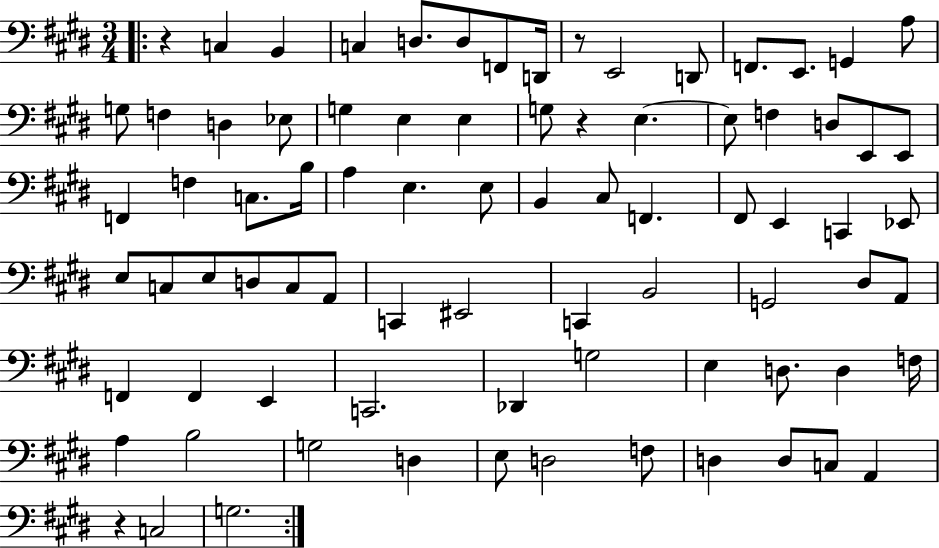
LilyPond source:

{
  \clef bass
  \numericTimeSignature
  \time 3/4
  \key e \major
  \repeat volta 2 { \bar ".|:" r4 c4 b,4 | c4 d8. d8 f,8 d,16 | r8 e,2 d,8 | f,8. e,8. g,4 a8 | \break g8 f4 d4 ees8 | g4 e4 e4 | g8 r4 e4.~ | e8 f4 d8 e,8 e,8 | \break f,4 f4 c8. b16 | a4 e4. e8 | b,4 cis8 f,4. | fis,8 e,4 c,4 ees,8 | \break e8 c8 e8 d8 c8 a,8 | c,4 eis,2 | c,4 b,2 | g,2 dis8 a,8 | \break f,4 f,4 e,4 | c,2. | des,4 g2 | e4 d8. d4 f16 | \break a4 b2 | g2 d4 | e8 d2 f8 | d4 d8 c8 a,4 | \break r4 c2 | g2. | }
}